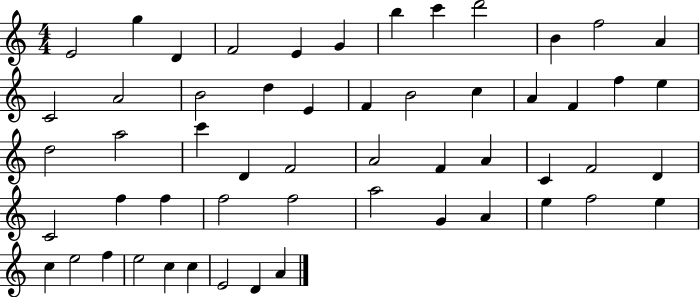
{
  \clef treble
  \numericTimeSignature
  \time 4/4
  \key c \major
  e'2 g''4 d'4 | f'2 e'4 g'4 | b''4 c'''4 d'''2 | b'4 f''2 a'4 | \break c'2 a'2 | b'2 d''4 e'4 | f'4 b'2 c''4 | a'4 f'4 f''4 e''4 | \break d''2 a''2 | c'''4 d'4 f'2 | a'2 f'4 a'4 | c'4 f'2 d'4 | \break c'2 f''4 f''4 | f''2 f''2 | a''2 g'4 a'4 | e''4 f''2 e''4 | \break c''4 e''2 f''4 | e''2 c''4 c''4 | e'2 d'4 a'4 | \bar "|."
}